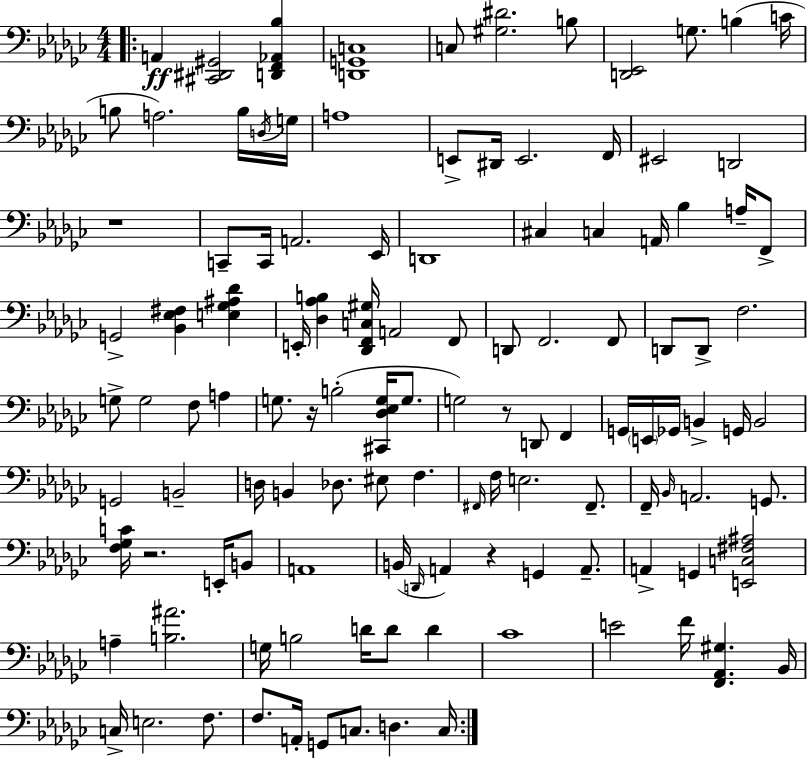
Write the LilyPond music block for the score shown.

{
  \clef bass
  \numericTimeSignature
  \time 4/4
  \key ees \minor
  \repeat volta 2 { \bar ".|:" a,4\ff <cis, dis, gis,>2 <d, f, aes, bes>4 | <d, g, c>1 | c8 <gis dis'>2. b8 | <d, ees,>2 g8. b4( c'16 | \break b8 a2.) b16 \acciaccatura { d16 } g16 | a1 | e,8-> dis,16 e,2. f,16 | eis,2 d,2 | \break r1 | c,8-- c,16 a,2. ees,16 | d,1 | cis4 c4 a,16 bes4 a16-- f,8-> | \break g,2-> <bes, ees fis>4 <e ges ais des'>4 | e,16-. <des aes b>4 <des, f, c gis>16 a,2 f,8 | d,8 f,2. f,8 | d,8 d,8-> f2. | \break g8-> g2 f8 a4 | g8. r16 b2-.( <cis, des ees g>16 g8. | g2) r8 d,8 f,4 | g,16 \parenthesize e,16 ges,16 b,4-> g,16 b,2 | \break g,2 b,2-- | d16 b,4 des8. eis8 f4. | \grace { fis,16 } f16 e2. fis,8.-- | f,16-- \grace { bes,16 } a,2. g,8. | \break <f ges c'>16 r2. e,16-. b,8 | a,1 | b,16( \grace { d,16 } a,4) r4 g,4 a,8.-- | a,4-> g,4 <e, c fis ais>2 | \break a4-- <b ais'>2. | g16 b2 d'16 d'8 d'4 | ces'1 | e'2 f'16 <f, aes, gis>4. bes,16 | \break c16-> e2. f8. | f8. a,16-. g,8 c8. d4. c16 | }
}